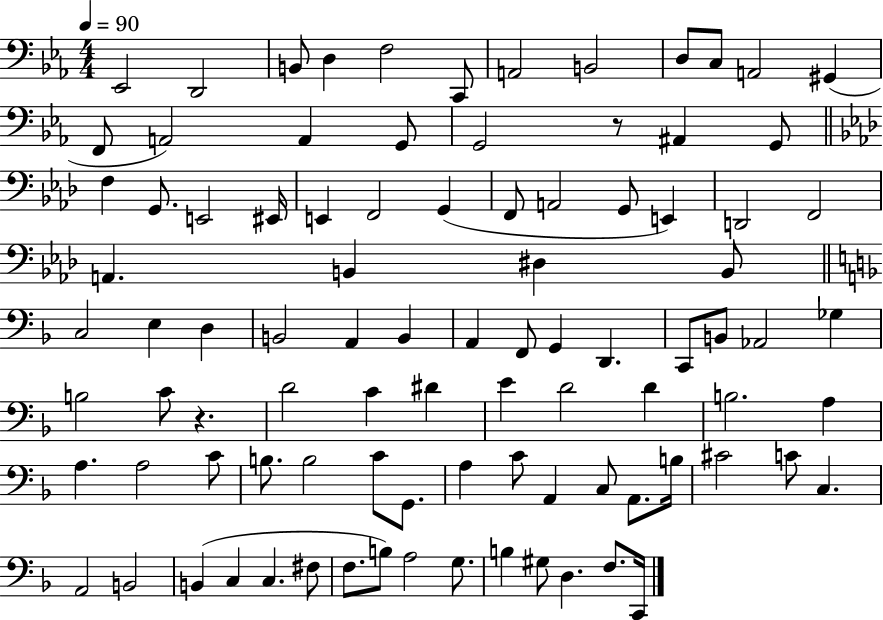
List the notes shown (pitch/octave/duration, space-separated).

Eb2/h D2/h B2/e D3/q F3/h C2/e A2/h B2/h D3/e C3/e A2/h G#2/q F2/e A2/h A2/q G2/e G2/h R/e A#2/q G2/e F3/q G2/e. E2/h E#2/s E2/q F2/h G2/q F2/e A2/h G2/e E2/q D2/h F2/h A2/q. B2/q D#3/q B2/e C3/h E3/q D3/q B2/h A2/q B2/q A2/q F2/e G2/q D2/q. C2/e B2/e Ab2/h Gb3/q B3/h C4/e R/q. D4/h C4/q D#4/q E4/q D4/h D4/q B3/h. A3/q A3/q. A3/h C4/e B3/e. B3/h C4/e G2/e. A3/q C4/e A2/q C3/e A2/e. B3/s C#4/h C4/e C3/q. A2/h B2/h B2/q C3/q C3/q. F#3/e F3/e. B3/e A3/h G3/e. B3/q G#3/e D3/q. F3/e. C2/s